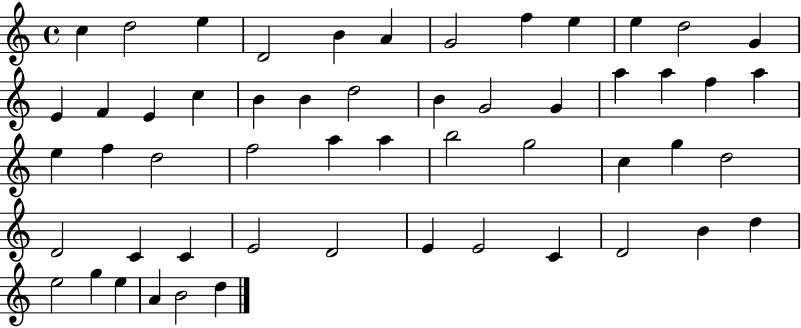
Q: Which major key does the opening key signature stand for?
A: C major